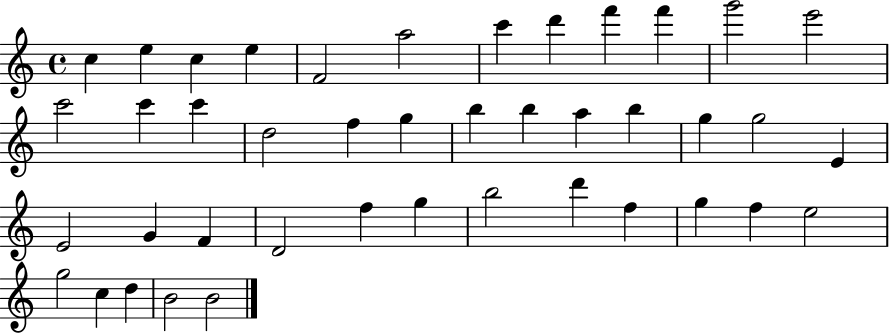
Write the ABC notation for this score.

X:1
T:
M:C
L:1/8
K:C
c2 e2 c2 e2 | F4 a4 | c'2 d'2 f'2 f'2 | g'4 e'4 |
c'4 c'2 c'2 | d4 f2 g2 | b2 b2 a2 b2 | g2 g4 E2 |
E4 G2 F2 | D4 f2 g2 | b4 d'2 f2 | g2 f2 e4 |
g4 c2 d2 | B4 B4 |]